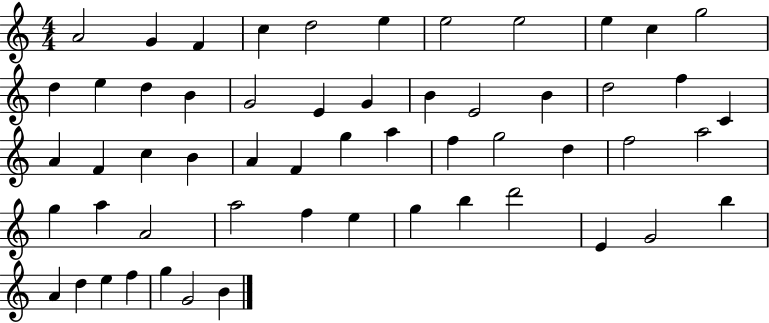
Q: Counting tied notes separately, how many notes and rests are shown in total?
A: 56